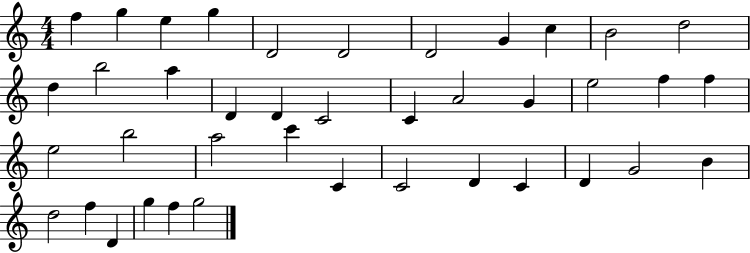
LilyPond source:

{
  \clef treble
  \numericTimeSignature
  \time 4/4
  \key c \major
  f''4 g''4 e''4 g''4 | d'2 d'2 | d'2 g'4 c''4 | b'2 d''2 | \break d''4 b''2 a''4 | d'4 d'4 c'2 | c'4 a'2 g'4 | e''2 f''4 f''4 | \break e''2 b''2 | a''2 c'''4 c'4 | c'2 d'4 c'4 | d'4 g'2 b'4 | \break d''2 f''4 d'4 | g''4 f''4 g''2 | \bar "|."
}